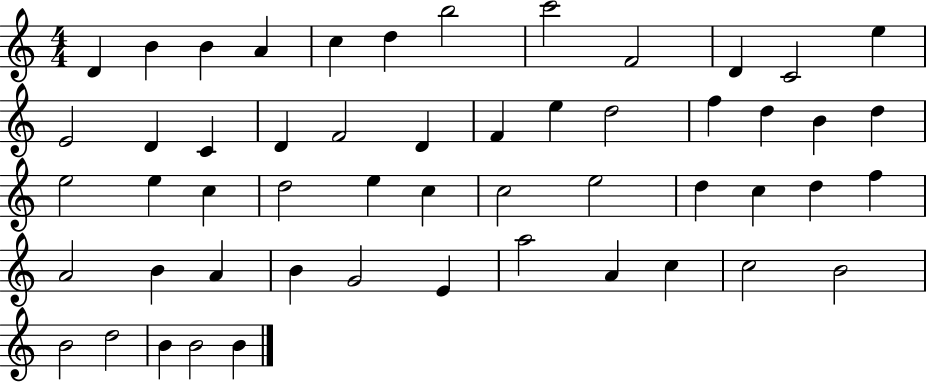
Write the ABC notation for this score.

X:1
T:
M:4/4
L:1/8
K:C
D2 B2 B2 A2 | c2 d2 b4 | c'4 F4 | D2 C4 e2 |
E4 D2 C2 | D2 F4 D2 | F2 e2 d4 | f2 d2 B2 d2 |
e4 e2 c2 | d4 e2 c2 | c4 e4 | d2 c2 d2 f2 |
A4 B2 A2 | B2 G4 E2 | a4 A2 c2 | c4 B4 |
B4 d4 | B2 B4 B2 |]